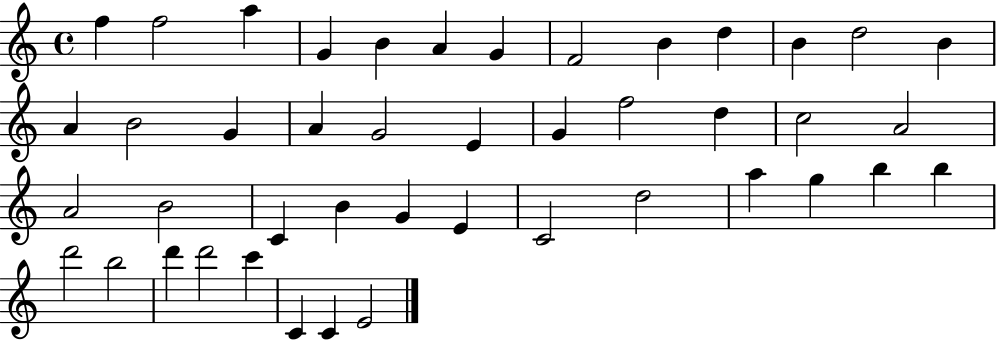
F5/q F5/h A5/q G4/q B4/q A4/q G4/q F4/h B4/q D5/q B4/q D5/h B4/q A4/q B4/h G4/q A4/q G4/h E4/q G4/q F5/h D5/q C5/h A4/h A4/h B4/h C4/q B4/q G4/q E4/q C4/h D5/h A5/q G5/q B5/q B5/q D6/h B5/h D6/q D6/h C6/q C4/q C4/q E4/h